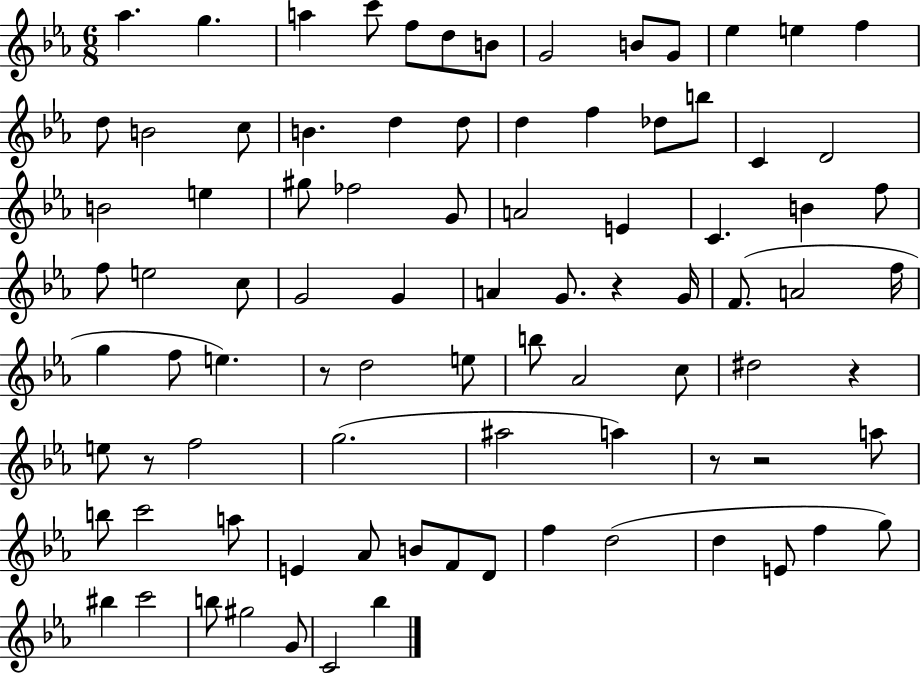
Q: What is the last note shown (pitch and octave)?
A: Bb5